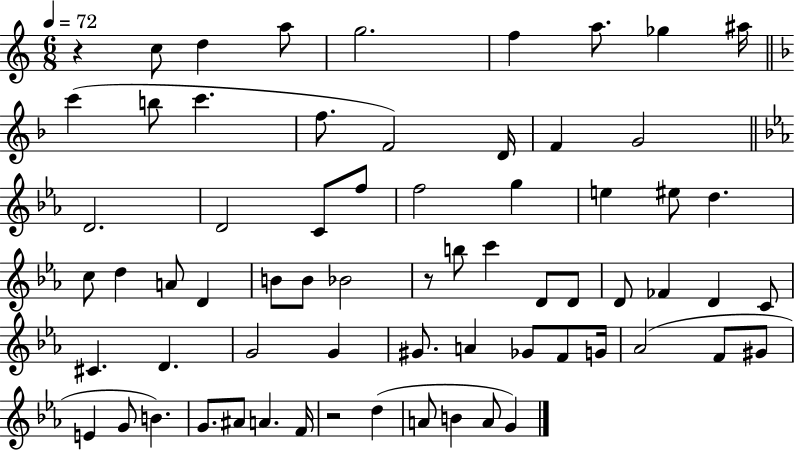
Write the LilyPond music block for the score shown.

{
  \clef treble
  \numericTimeSignature
  \time 6/8
  \key c \major
  \tempo 4 = 72
  r4 c''8 d''4 a''8 | g''2. | f''4 a''8. ges''4 ais''16 | \bar "||" \break \key f \major c'''4( b''8 c'''4. | f''8. f'2) d'16 | f'4 g'2 | \bar "||" \break \key c \minor d'2. | d'2 c'8 f''8 | f''2 g''4 | e''4 eis''8 d''4. | \break c''8 d''4 a'8 d'4 | b'8 b'8 bes'2 | r8 b''8 c'''4 d'8 d'8 | d'8 fes'4 d'4 c'8 | \break cis'4. d'4. | g'2 g'4 | gis'8. a'4 ges'8 f'8 g'16 | aes'2( f'8 gis'8 | \break e'4 g'8 b'4.) | g'8. ais'8 a'4. f'16 | r2 d''4( | a'8 b'4 a'8 g'4) | \break \bar "|."
}